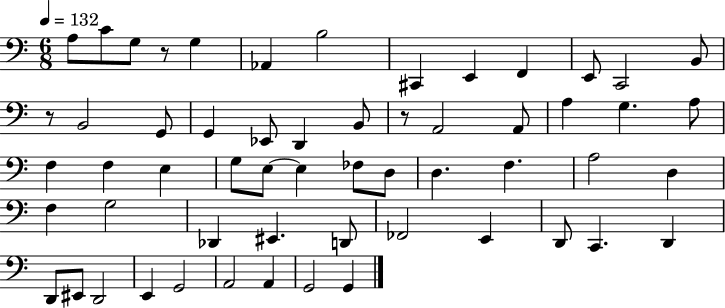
A3/e C4/e G3/e R/e G3/q Ab2/q B3/h C#2/q E2/q F2/q E2/e C2/h B2/e R/e B2/h G2/e G2/q Eb2/e D2/q B2/e R/e A2/h A2/e A3/q G3/q. A3/e F3/q F3/q E3/q G3/e E3/e E3/q Fb3/e D3/e D3/q. F3/q. A3/h D3/q F3/q G3/h Db2/q E#2/q. D2/e Fb2/h E2/q D2/e C2/q. D2/q D2/e E#2/e D2/h E2/q G2/h A2/h A2/q G2/h G2/q